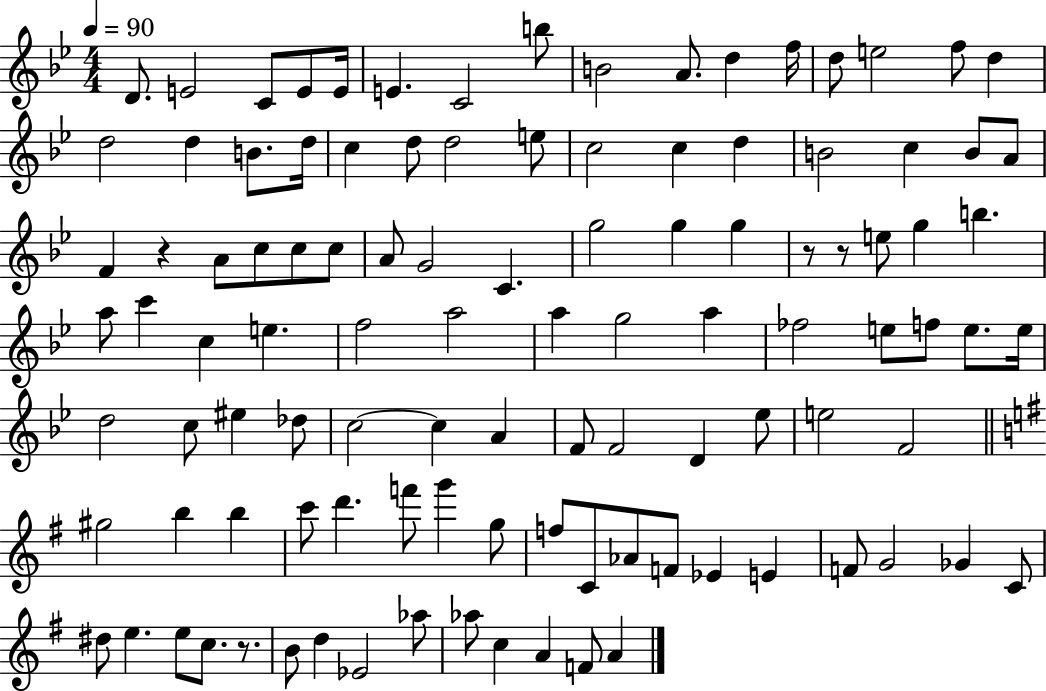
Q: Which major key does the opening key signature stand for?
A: Bb major